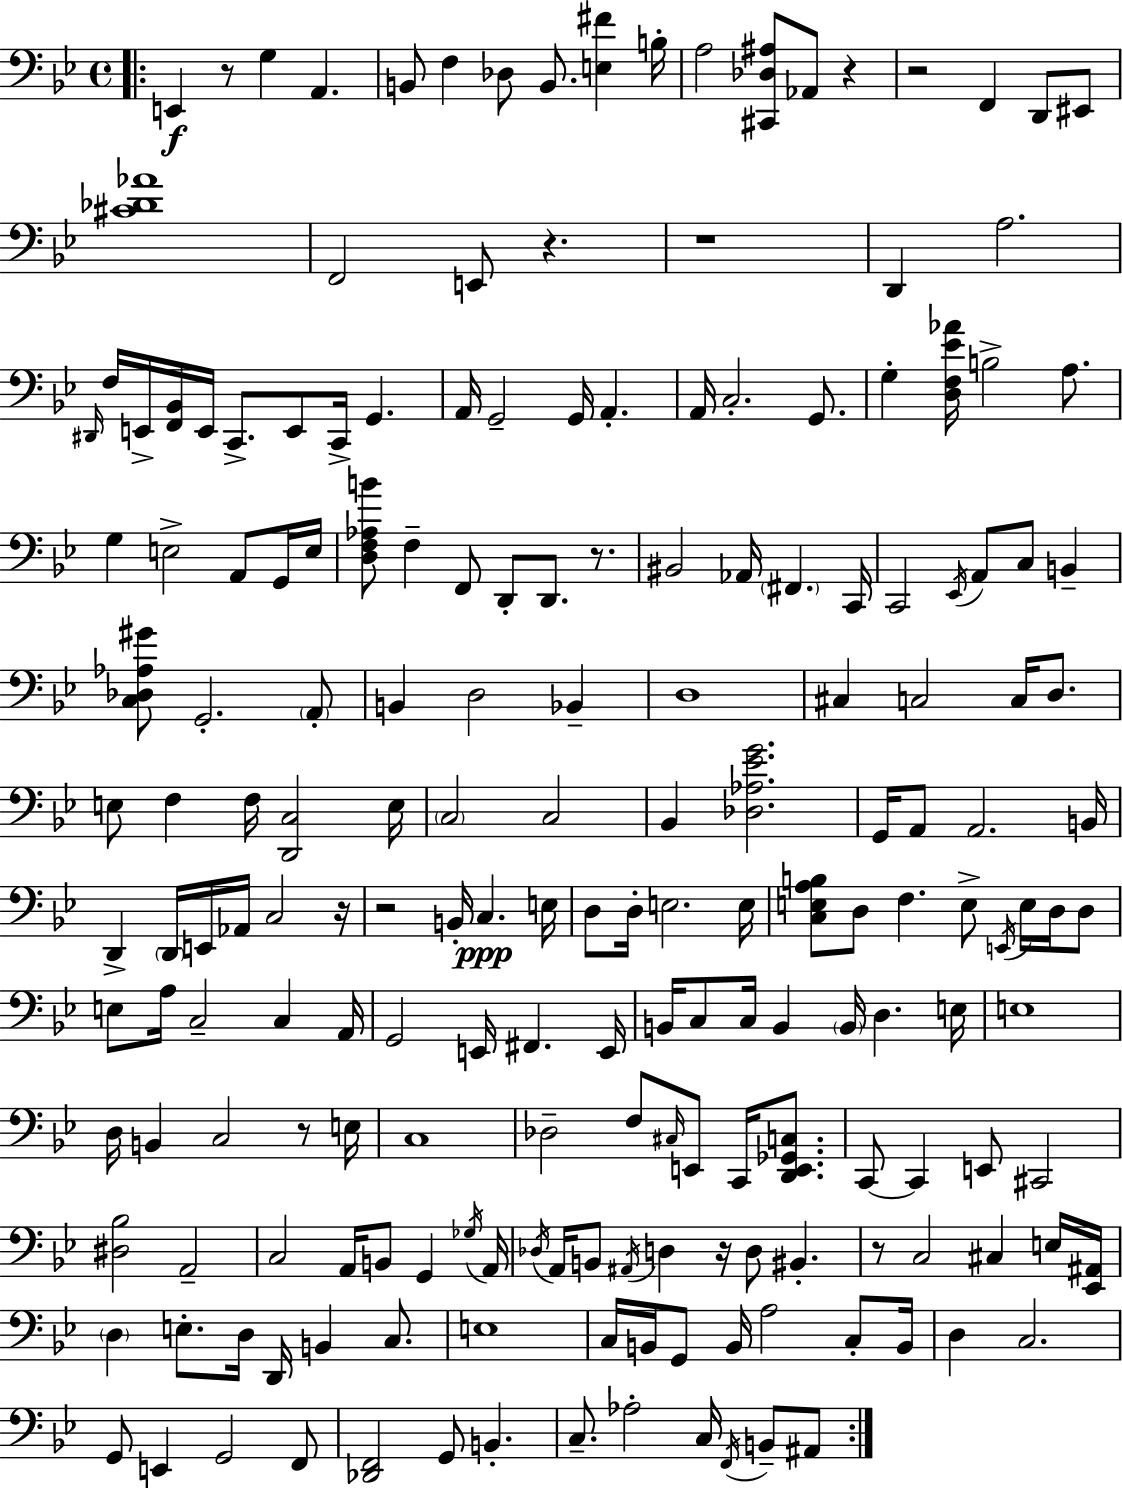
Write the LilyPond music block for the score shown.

{
  \clef bass
  \time 4/4
  \defaultTimeSignature
  \key g \minor
  \repeat volta 2 { \bar ".|:" e,4\f r8 g4 a,4. | b,8 f4 des8 b,8. <e fis'>4 b16-. | a2 <cis, des ais>8 aes,8 r4 | r2 f,4 d,8 eis,8 | \break <cis' des' aes'>1 | f,2 e,8 r4. | r1 | d,4 a2. | \break \grace { dis,16 } f16 e,16-> <f, bes,>16 e,16 c,8.-> e,8 c,16-> g,4. | a,16 g,2-- g,16 a,4.-. | a,16 c2.-. g,8. | g4-. <d f ees' aes'>16 b2-> a8. | \break g4 e2-> a,8 g,16 e16 | <d f aes b'>8 f4-- f,8 d,8-. d,8. r8. | bis,2 aes,16 \parenthesize fis,4. c,16 | c,2 \acciaccatura { ees,16 } a,8 c8 b,4-- | \break <c des aes gis'>8 g,2.-. \parenthesize a,8-. | b,4 d2 bes,4-- | d1 | cis4 c2 c16 d8. | \break e8 f4 f16 <d, c>2 e16 | \parenthesize c2 c2 | bes,4 <des aes ees' g'>2. | g,16 a,8 a,2. b,16 | \break d,4-> \parenthesize d,16 e,16 aes,16 c2 r16 | r2 b,16-. c4.\ppp e16 | d8 d16-. e2. e16 | <c e a b>8 d8 f4. e8-> \acciaccatura { e,16 } e16 d16 d8 | \break e8 a16 c2-- c4 a,16 | g,2 e,16 fis,4. e,16 | b,16 c8 c16 b,4 \parenthesize b,16 d4. e16 | e1 | \break d16 b,4 c2 r8 e16 | c1 | des2-- f8 \grace { cis16 } e,8 c,16 <d, e, ges, c>8. | c,8~ c,4 e,8 cis,2 | \break <dis bes>2 a,2-- | c2 a,16 b,8 g,4 \acciaccatura { ges16 } a,16 | \acciaccatura { des16 } a,16 b,8 \acciaccatura { ais,16 } d4 r16 d8 bis,4.-. | r8 c2 cis4 e16 <ees, ais,>16 | \break \parenthesize d4 e8.-. d16 d,16 b,4 c8. | e1 | c16 b,16 g,8 b,16 a2 c8-. b,16 | d4 c2. | \break g,8 e,4 g,2 f,8 | <des, f,>2 g,8 b,4.-. | c8.-- aes2-. c16 \acciaccatura { f,16 } b,8-- ais,8 | }
}